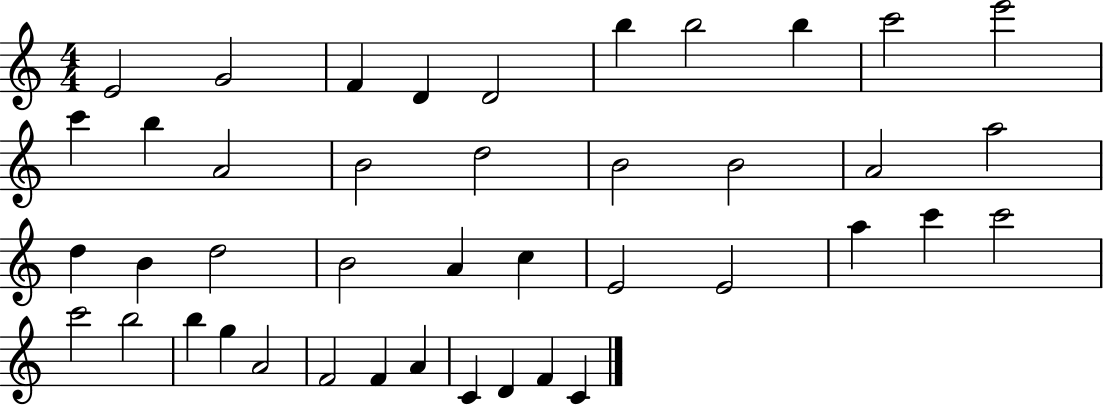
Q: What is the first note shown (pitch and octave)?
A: E4